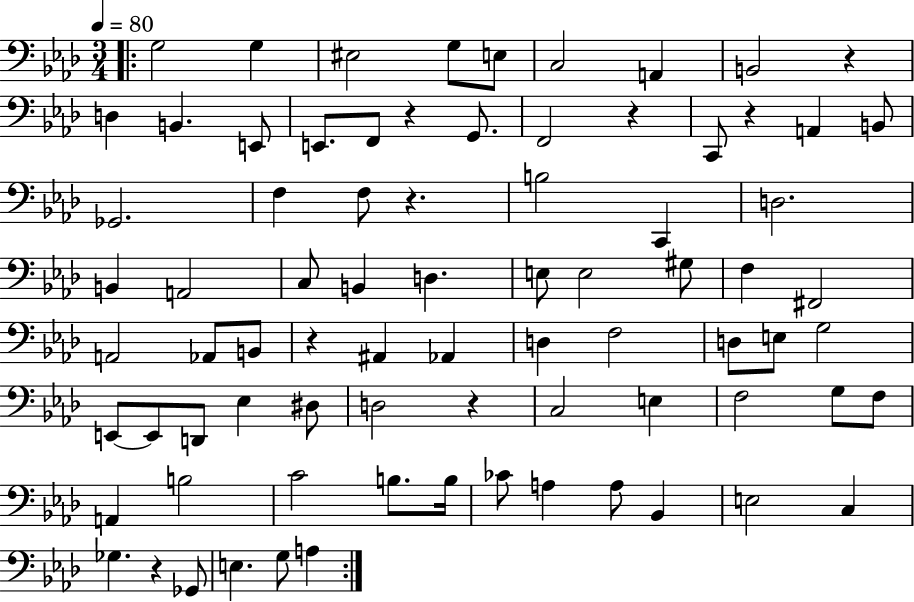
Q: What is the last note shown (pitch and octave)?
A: A3